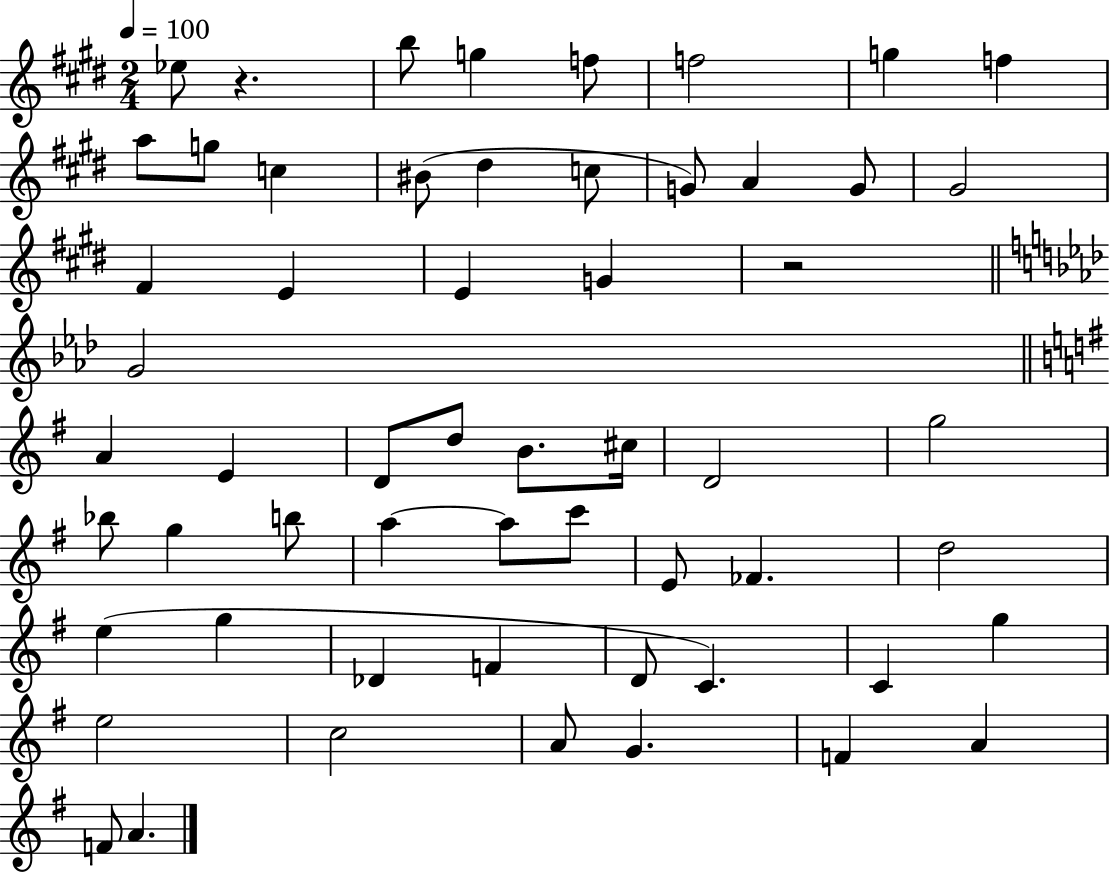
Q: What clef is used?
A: treble